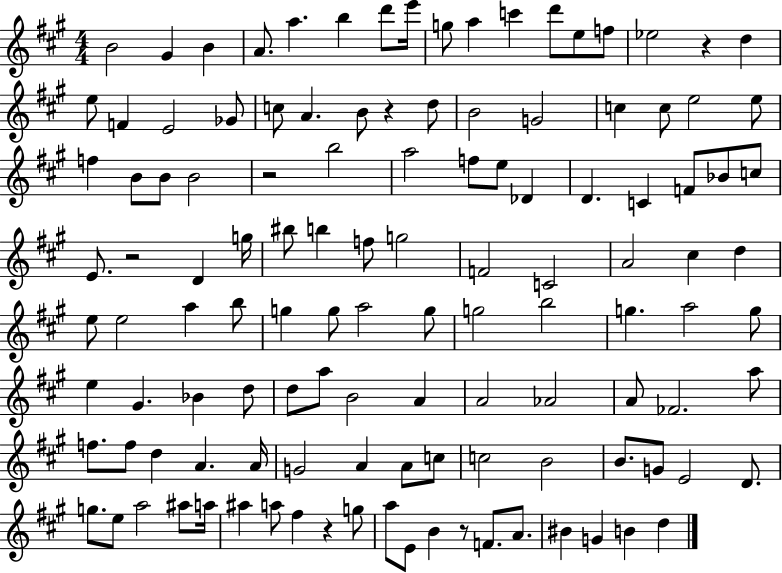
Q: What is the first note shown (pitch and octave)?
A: B4